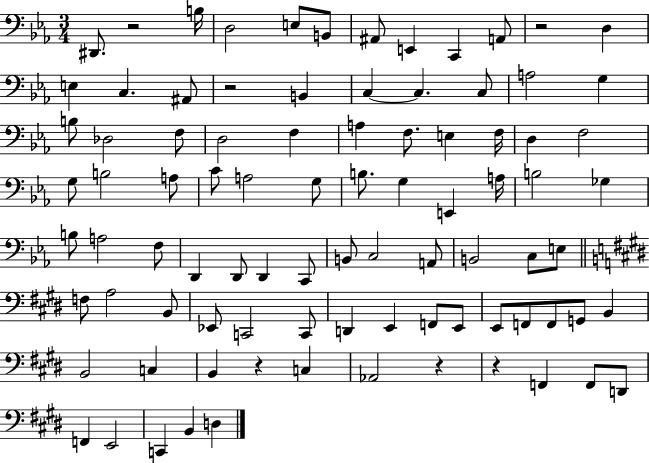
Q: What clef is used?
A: bass